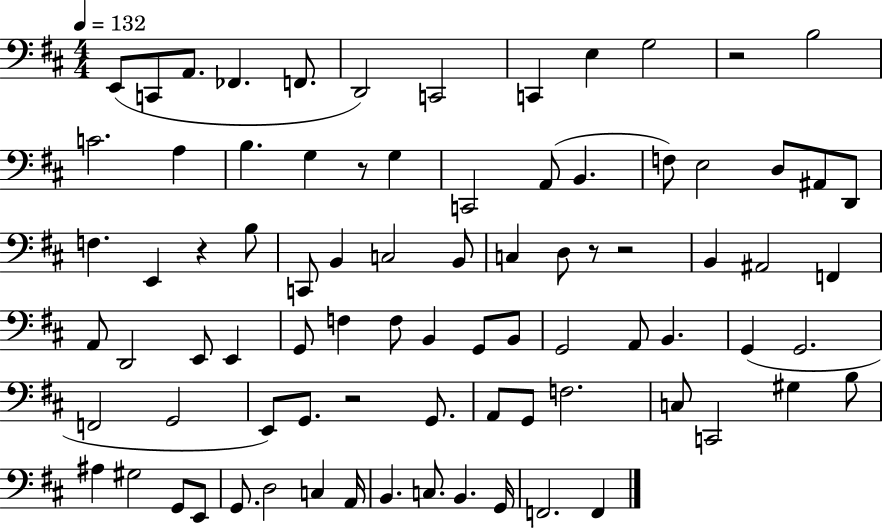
{
  \clef bass
  \numericTimeSignature
  \time 4/4
  \key d \major
  \tempo 4 = 132
  e,8( c,8 a,8. fes,4. f,8. | d,2) c,2 | c,4 e4 g2 | r2 b2 | \break c'2. a4 | b4. g4 r8 g4 | c,2 a,8( b,4. | f8) e2 d8 ais,8 d,8 | \break f4. e,4 r4 b8 | c,8 b,4 c2 b,8 | c4 d8 r8 r2 | b,4 ais,2 f,4 | \break a,8 d,2 e,8 e,4 | g,8 f4 f8 b,4 g,8 b,8 | g,2 a,8 b,4. | g,4( g,2. | \break f,2 g,2 | e,8) g,8. r2 g,8. | a,8 g,8 f2. | c8 c,2 gis4 b8 | \break ais4 gis2 g,8 e,8 | g,8. d2 c4 a,16 | b,4. c8. b,4. g,16 | f,2. f,4 | \break \bar "|."
}